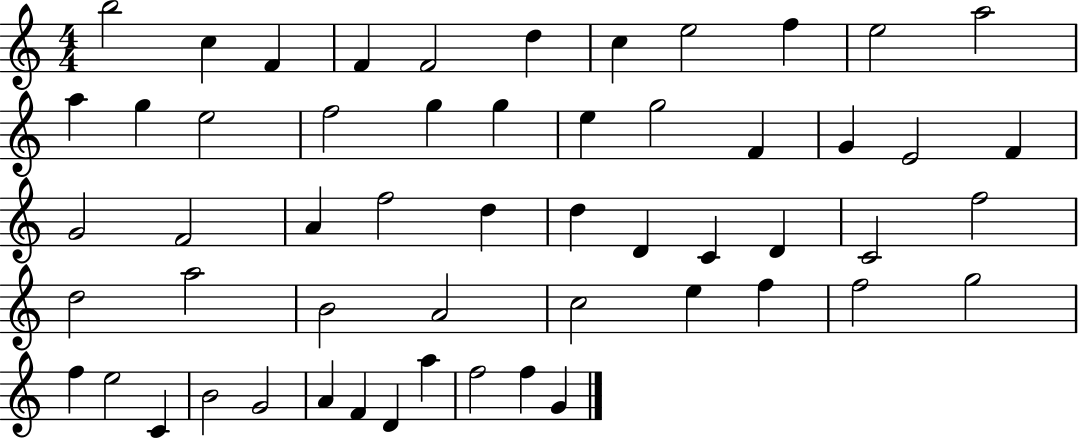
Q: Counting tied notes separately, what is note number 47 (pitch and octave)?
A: B4